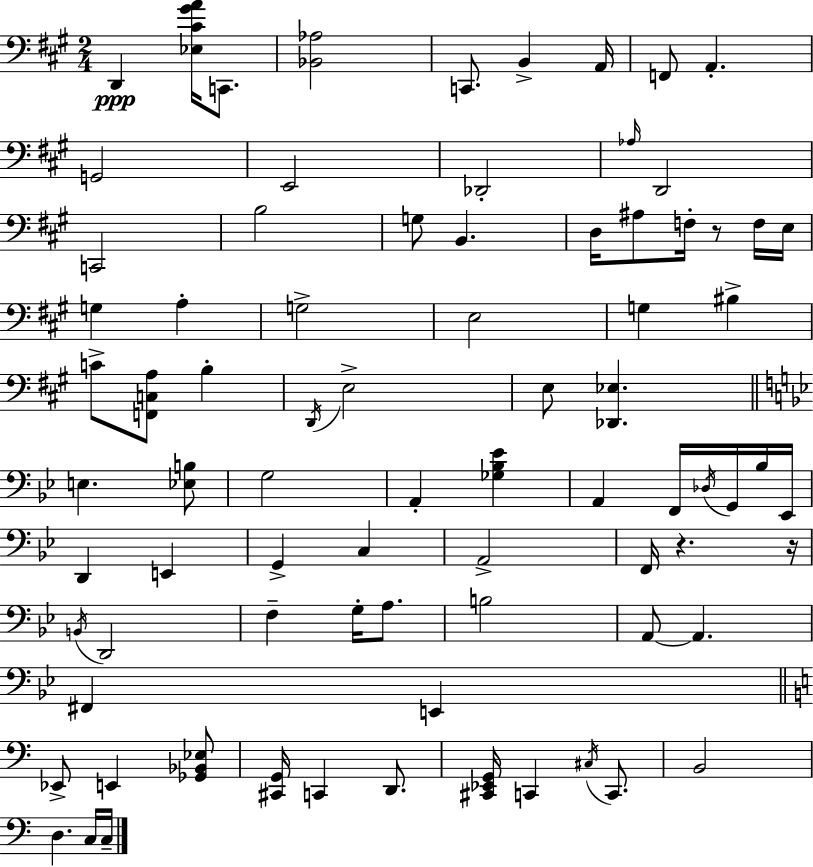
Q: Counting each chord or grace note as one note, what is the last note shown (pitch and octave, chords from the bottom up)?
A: C3